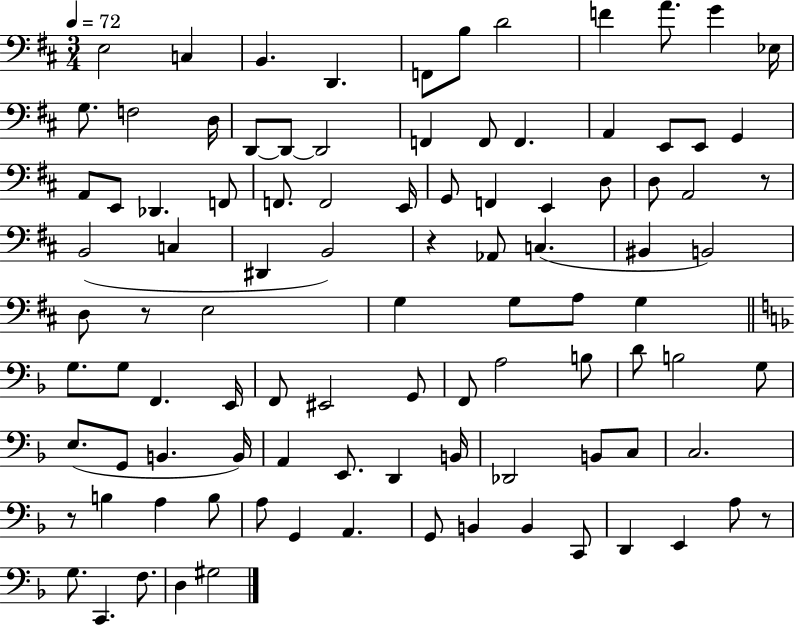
X:1
T:
M:3/4
L:1/8
Q:1/4=72
K:D clef=bass
E,4 =C,2 | B,,3 D,,3 | =F,, B, D4 | =F2 A3/2 G2 _E,/2 |
G,3/2 =F,4 D,/2 | D,,- D,,- D,,4 | =F,,2 =F,, =F,,3 | A,,2 E,, E,, G,,2 |
A,, E,, _D,,3 =F,, | =F,,3/2 =F,,4 E,,/2 | G,, =F,,2 E,,2 D, | D, A,,4 z |
(B,,4 =C,2 | ^D,,2 B,,4) | z2 _A,, (=C,3 | ^B,,2 =B,,4) |
D, z E,4 | G,2 G, A, G,2 ||
K:F clef=bass
G,3/2 G, F,,3 E,,/2 | F,, ^E,,4 G,, | F,, A,4 =B, | D =B,4 G, |
(E,3/2 G,, =B,,3 =B,,/2) | A,,2 E,,3/2 D,,2 =B,,/2 | _D,,4 =B,, C, | C,6 |
z =B,2 A,2 =B, | A, G,,2 A,,3 | G,, =B,,2 =B,,2 C,, | D,,2 E,,2 A, z |
G,3/2 C,,3 F,3/2 | D,2 ^G,4 |]